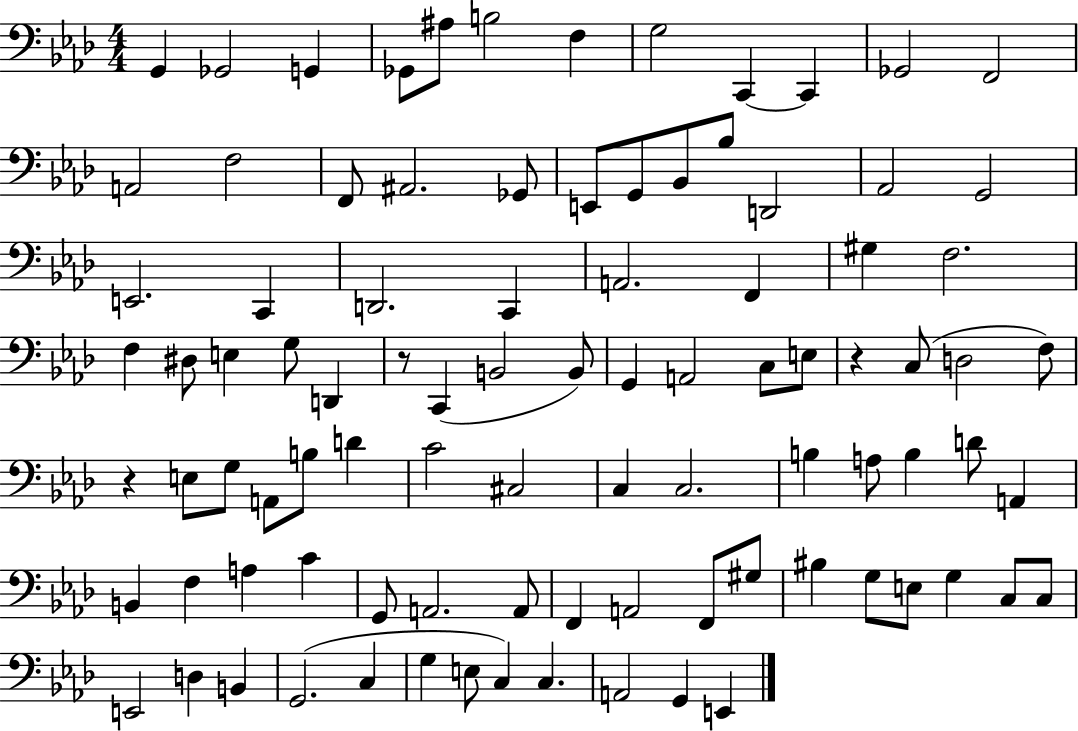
{
  \clef bass
  \numericTimeSignature
  \time 4/4
  \key aes \major
  g,4 ges,2 g,4 | ges,8 ais8 b2 f4 | g2 c,4~ c,4 | ges,2 f,2 | \break a,2 f2 | f,8 ais,2. ges,8 | e,8 g,8 bes,8 bes8 d,2 | aes,2 g,2 | \break e,2. c,4 | d,2. c,4 | a,2. f,4 | gis4 f2. | \break f4 dis8 e4 g8 d,4 | r8 c,4( b,2 b,8) | g,4 a,2 c8 e8 | r4 c8( d2 f8) | \break r4 e8 g8 a,8 b8 d'4 | c'2 cis2 | c4 c2. | b4 a8 b4 d'8 a,4 | \break b,4 f4 a4 c'4 | g,8 a,2. a,8 | f,4 a,2 f,8 gis8 | bis4 g8 e8 g4 c8 c8 | \break e,2 d4 b,4 | g,2.( c4 | g4 e8 c4) c4. | a,2 g,4 e,4 | \break \bar "|."
}